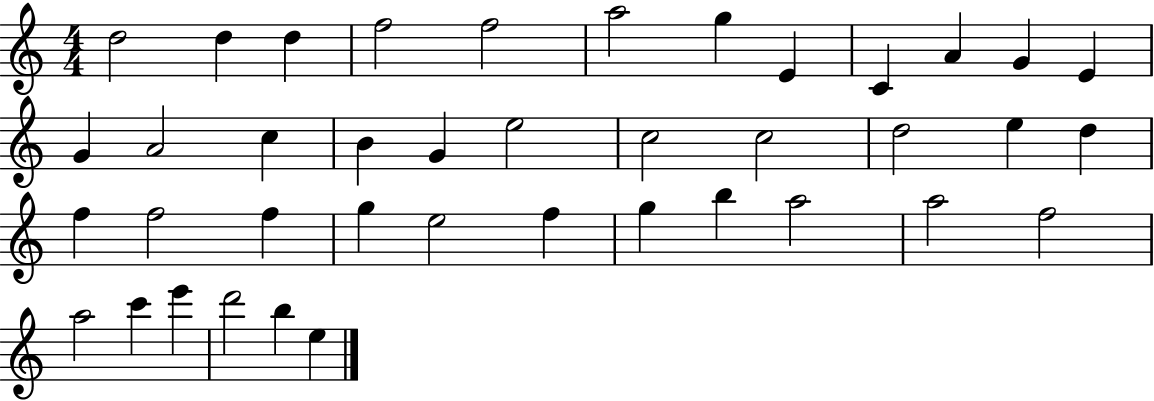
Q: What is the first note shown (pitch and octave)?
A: D5